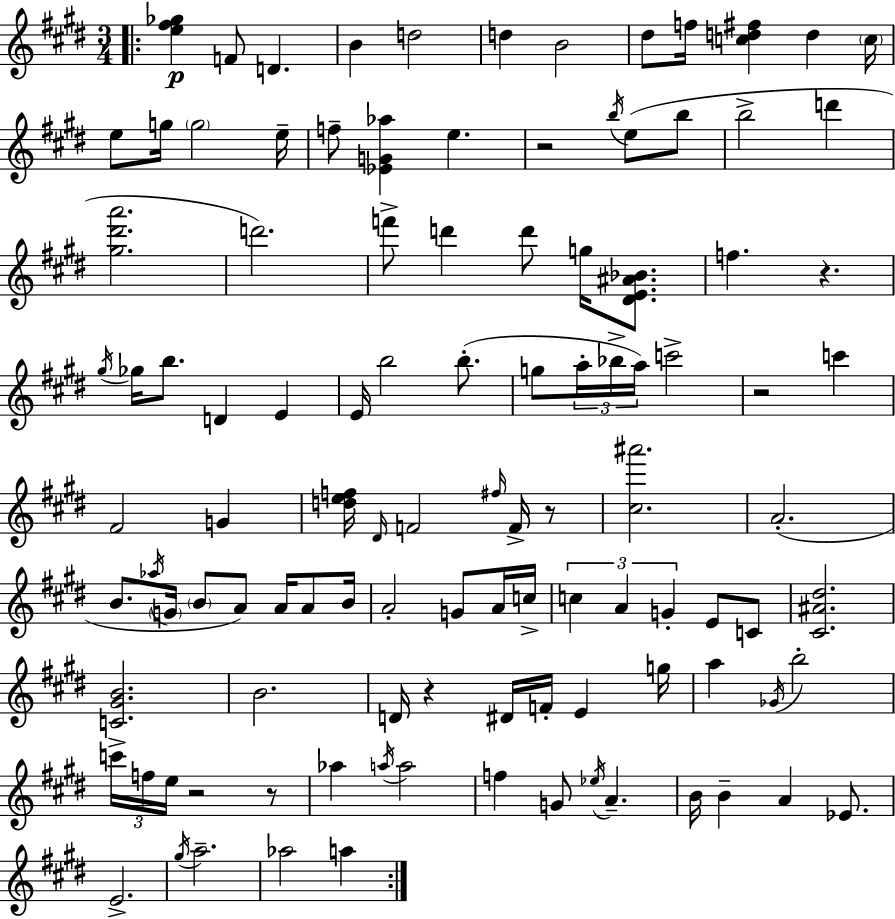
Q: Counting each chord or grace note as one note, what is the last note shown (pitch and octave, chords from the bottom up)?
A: A5